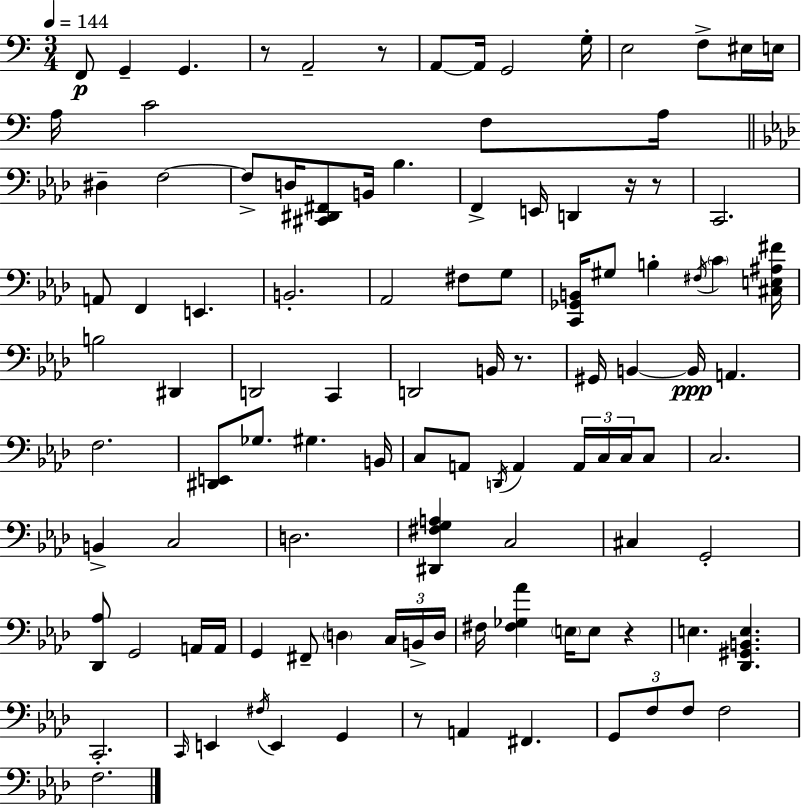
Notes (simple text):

F2/e G2/q G2/q. R/e A2/h R/e A2/e A2/s G2/h G3/s E3/h F3/e E#3/s E3/s A3/s C4/h F3/e A3/s D#3/q F3/h F3/e D3/s [C#2,D#2,F#2]/e B2/s Bb3/q. F2/q E2/s D2/q R/s R/e C2/h. A2/e F2/q E2/q. B2/h. Ab2/h F#3/e G3/e [C2,Gb2,B2]/s G#3/e B3/q {F#3/s} C4/q [C#3,E3,A#3,F#4]/s B3/h D#2/q D2/h C2/q D2/h B2/s R/e. G#2/s B2/q B2/s A2/q. F3/h. [D#2,E2]/e Gb3/e. G#3/q. B2/s C3/e A2/e {D2/s} A2/q 3(A2/s C3/s C3/s) C3/e C3/h. B2/q C3/h D3/h. [D#2,F#3,G3,A3]/q C3/h C#3/q G2/h [Db2,Ab3]/e G2/h A2/s A2/s G2/q F#2/e D3/q 3(C3/s B2/s D3/s) F#3/s [F#3,Gb3,Ab4]/q E3/s E3/e R/q E3/q. [Db2,G#2,B2,E3]/q. C2/h. {C2/s} E2/q {F#3/s} E2/q G2/q R/e A2/q F#2/q. 3(G2/e F3/e F3/e) F3/h F3/h.